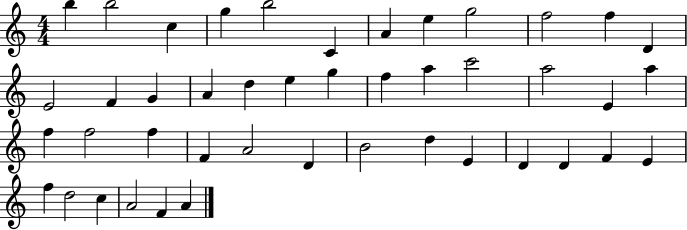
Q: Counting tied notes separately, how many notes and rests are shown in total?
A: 44